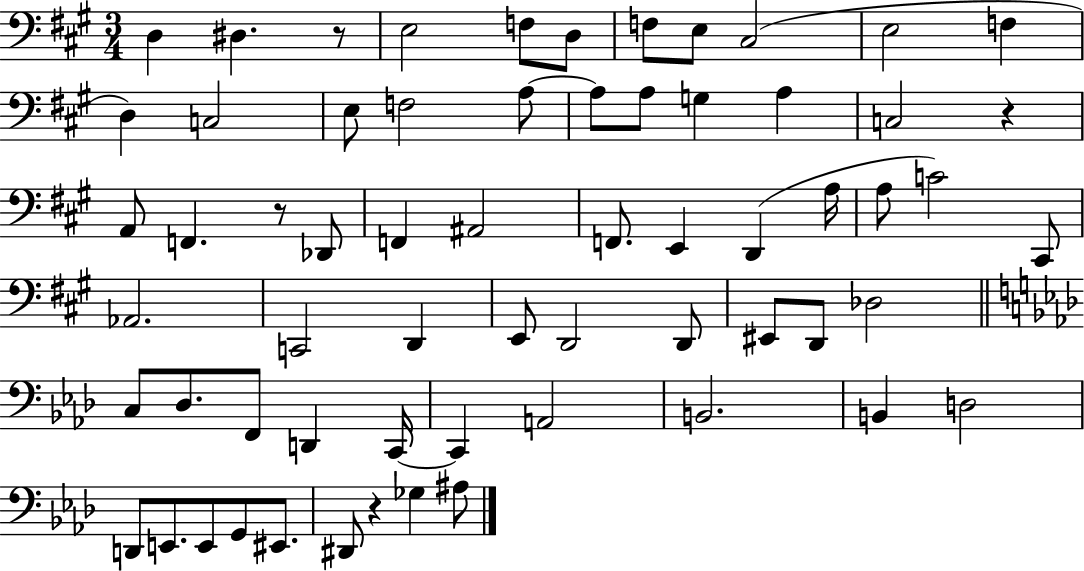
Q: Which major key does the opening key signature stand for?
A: A major